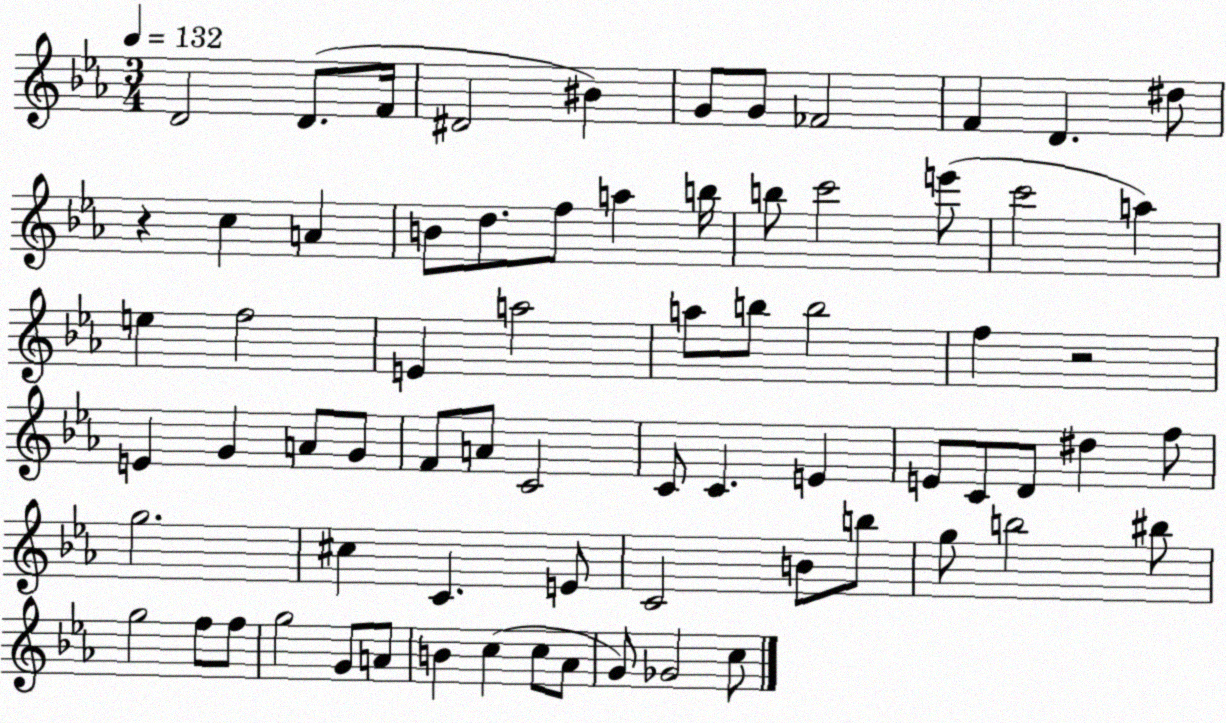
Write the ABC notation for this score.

X:1
T:
M:3/4
L:1/8
Q:1/4=132
K:Eb
D4 (D3/2 F/2 | ^D4 ^B2) | G G _F4 | F2 D3 ^d |
z2 c2 =A2 | =B d3/2 f =a2 =b/2 | =b c'4 (=e' | c'4 =a2) |
=e2 f4 | =E2 =a4 | =a =b =b4 | f2 z4 |
=E2 G2 =A G | F =A C4 | C C3 =E2 | =E C D ^d2 f |
g6 | ^c2 =C3 =E | C4 =B =b | g =b4 ^b |
g4 f f | g4 G =A | =B2 (c2 c A | G) _G4 c |]